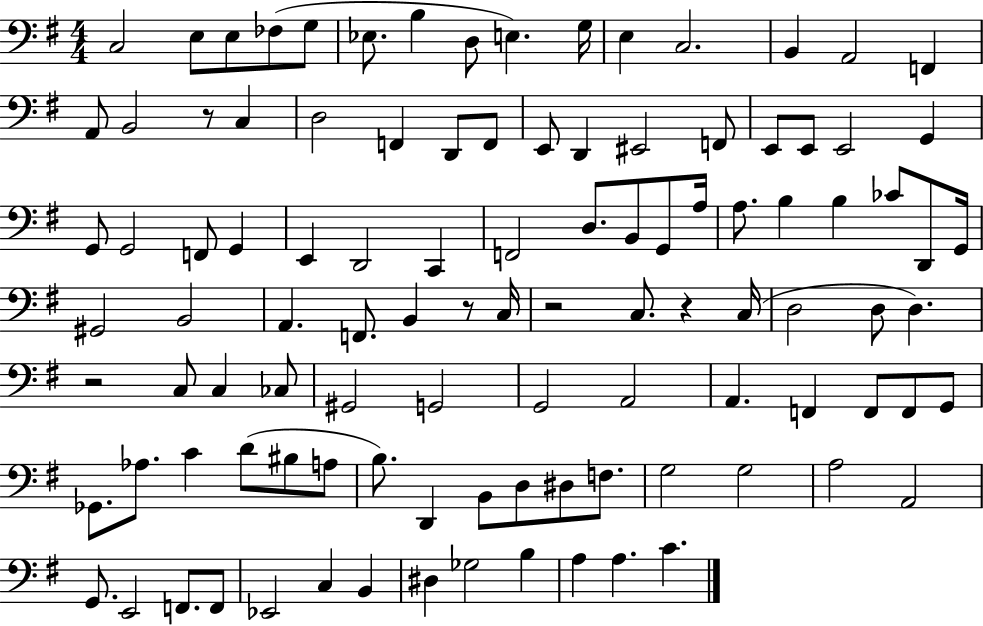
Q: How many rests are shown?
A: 5